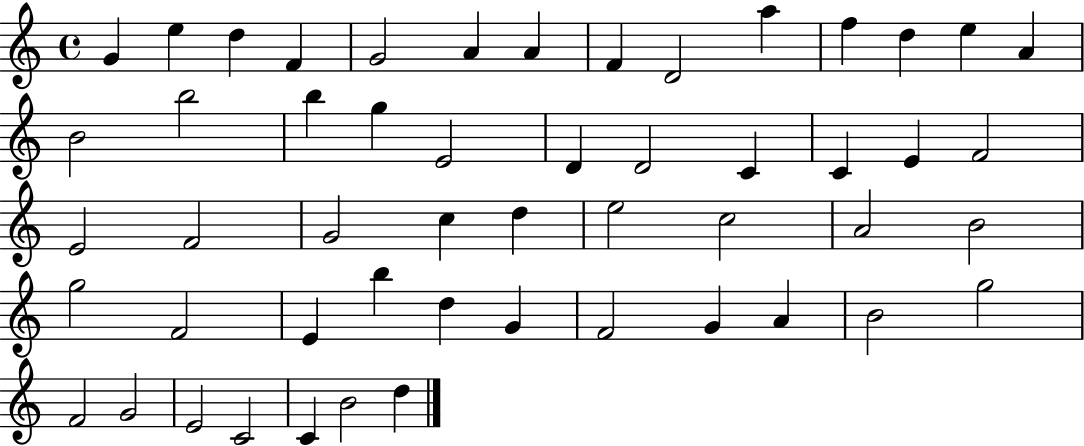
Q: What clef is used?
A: treble